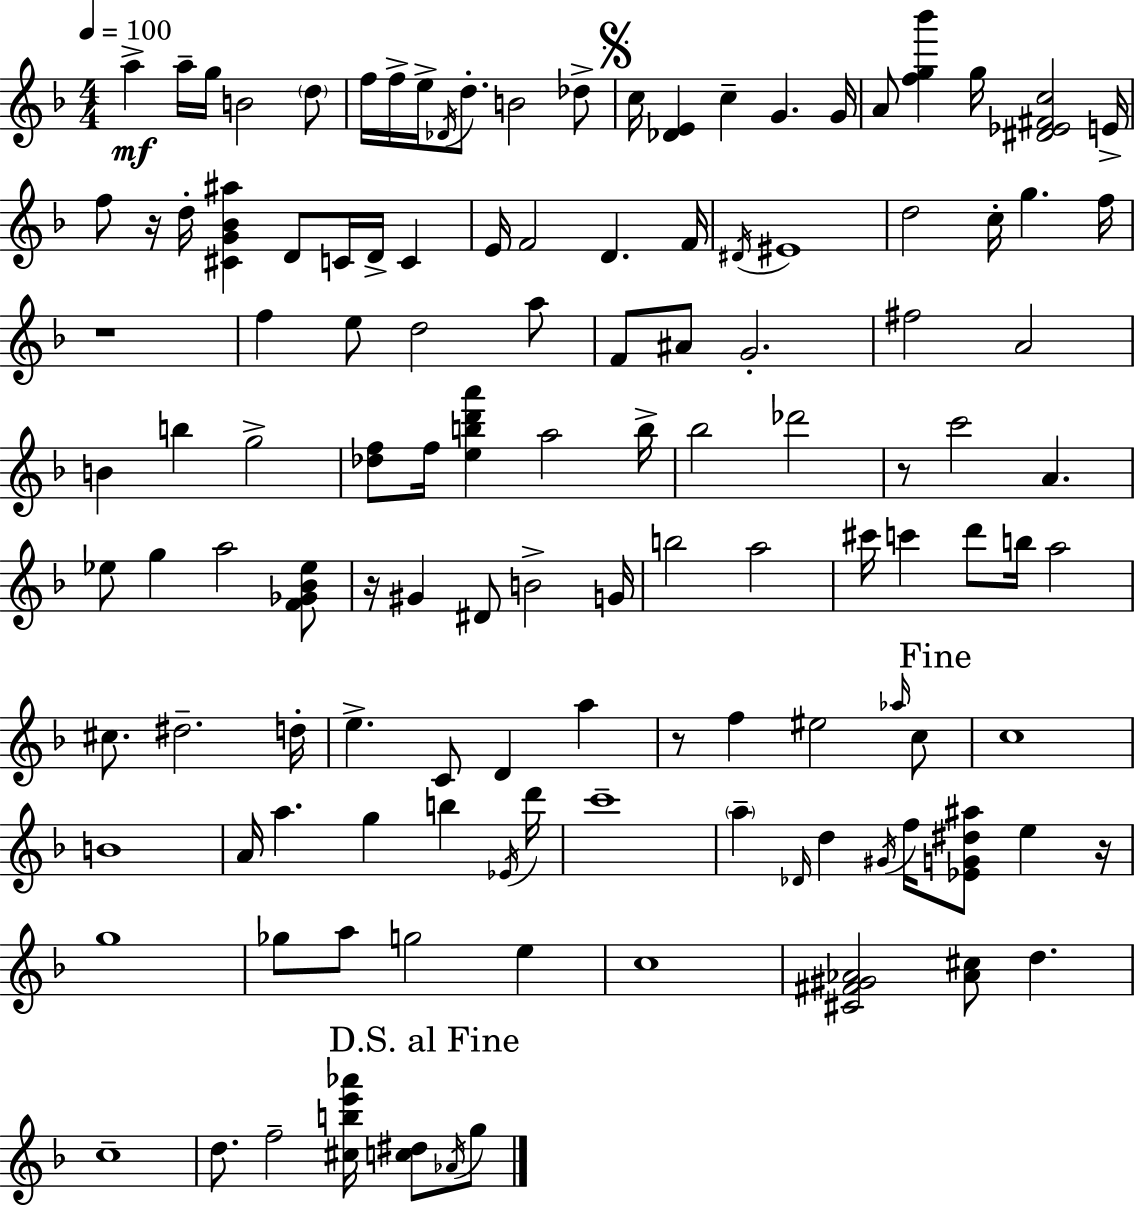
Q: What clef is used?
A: treble